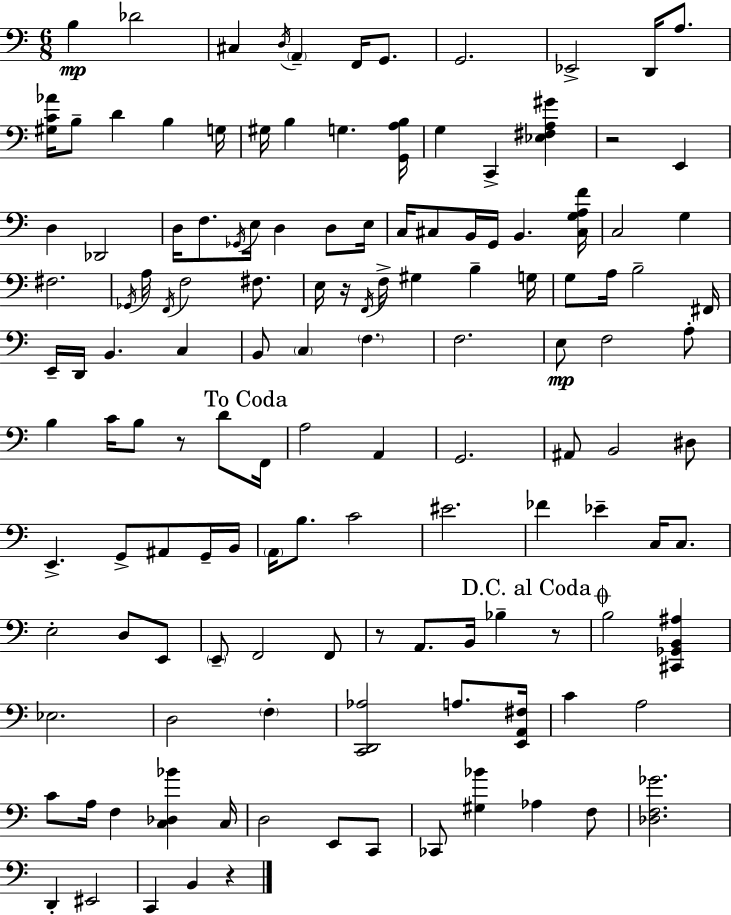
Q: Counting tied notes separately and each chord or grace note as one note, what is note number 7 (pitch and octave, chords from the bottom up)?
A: G2